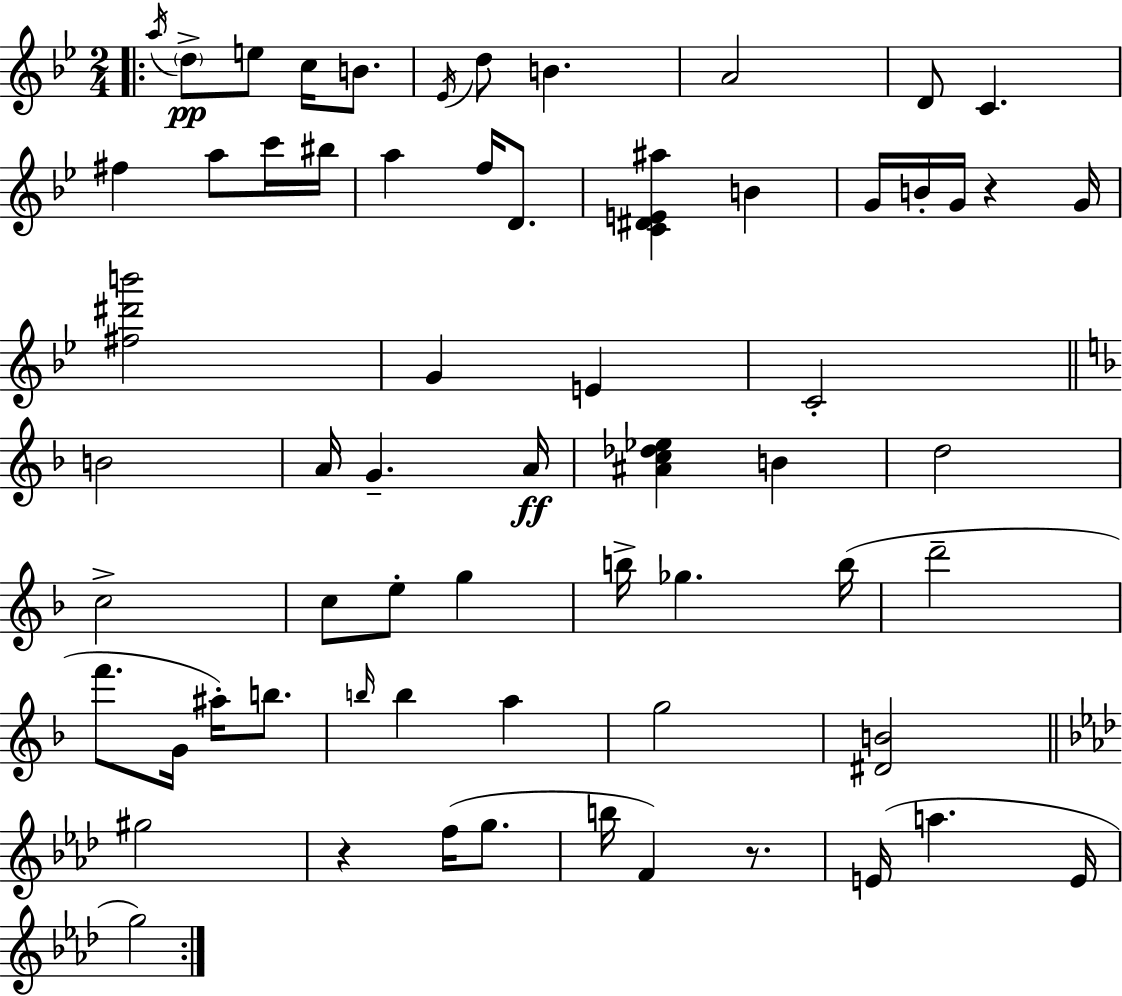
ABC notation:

X:1
T:
M:2/4
L:1/8
K:Bb
|: {/a/2} !pp!!accent!d =e c/2 =B3/2 | {/E/2} d =B3 | A4 | D C3 |
^f2 a c'/2 ^b/2 | a2 f/2 D3/2 | [C^D=E^a]2 =B2 | G/2 .=B/2 G/2 z2 G/2 |
[^f^d'=b']4 | G2 =E2 | .C4 ||
K:F
=B4 | A/2 !tenuto!G3 !ff!A/2 | [^Ac_d_e]2 =B2 | d4 |
!accent!c4 | c .e g2 | !accent!=b/2 _g3 (=b/2 | !tenuto!d'4 |
f'3/2 G/2 .^a/2) =b3/2 | {=b/2} =b2 a2 | g4 | [^D=B]4 ||
K:Ab
^g4 | z2 (f/2 g3/2 | =b/2 F2) z3/2 | (=E/2 =a3 =E/2 |
g4) :|